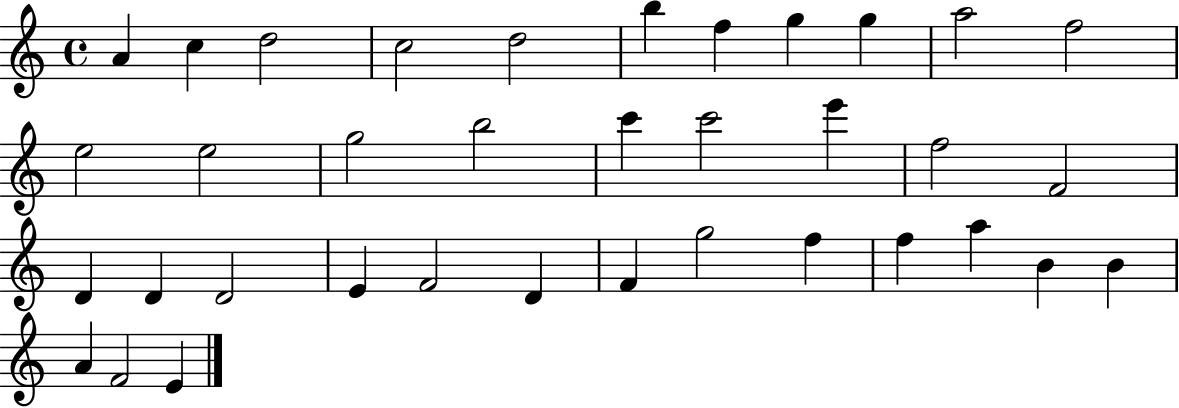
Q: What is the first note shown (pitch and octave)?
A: A4